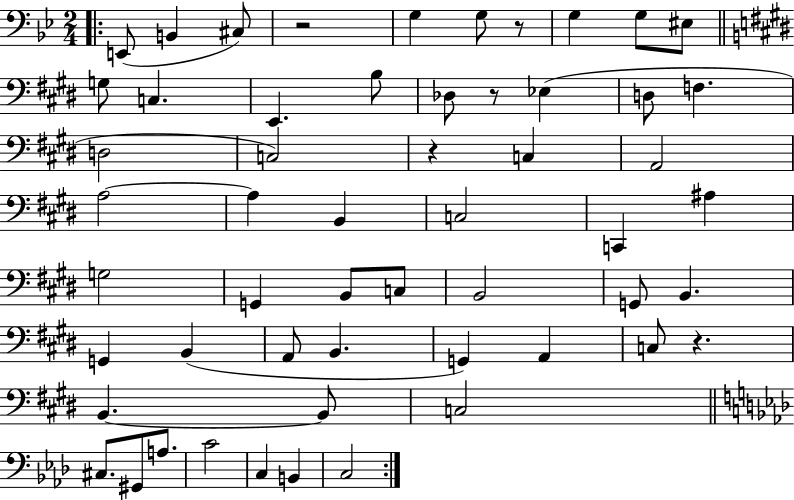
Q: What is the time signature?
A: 2/4